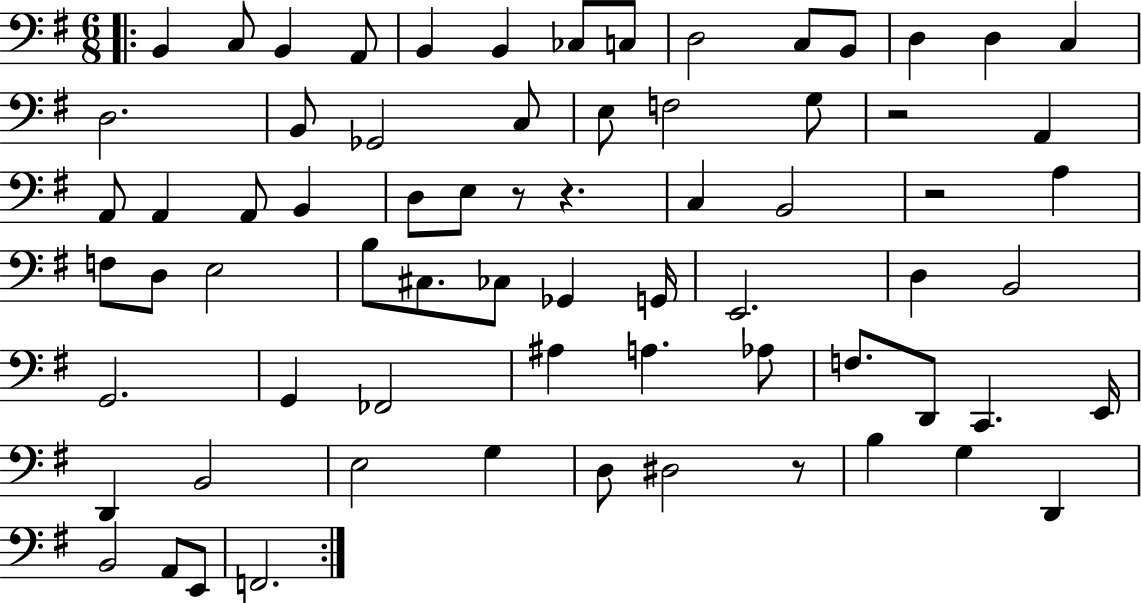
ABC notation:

X:1
T:
M:6/8
L:1/8
K:G clef=bass
|: B,,2 C, B,,2 A,, | B,,2 B,,2 _C, =C, | D,4 C, B,, | D,2 D,2 C,2 |
D,6 | B,, _G,,4 C, | E, =F,4 G, | z4 A,,2 |
A,, A,,2 A,, B,,2 | D, E, z z3 | C,2 B,,4 | z4 A,2 |
=F, D, E,4 | B, ^C,3/2 _C, _G,,2 =G,,/2 | E,,6 | D,2 B,,4 |
G,,6 | G,,2 _F,,4 | ^A,2 =A,3 _A, | =F,3/2 D,, C,,3 E,,/2 |
D,,2 B,,4 | E,4 G,2 | D, ^D,4 z | B,2 G,2 D,,2 |
B,,4 A,, E,, | =F,,6 :|